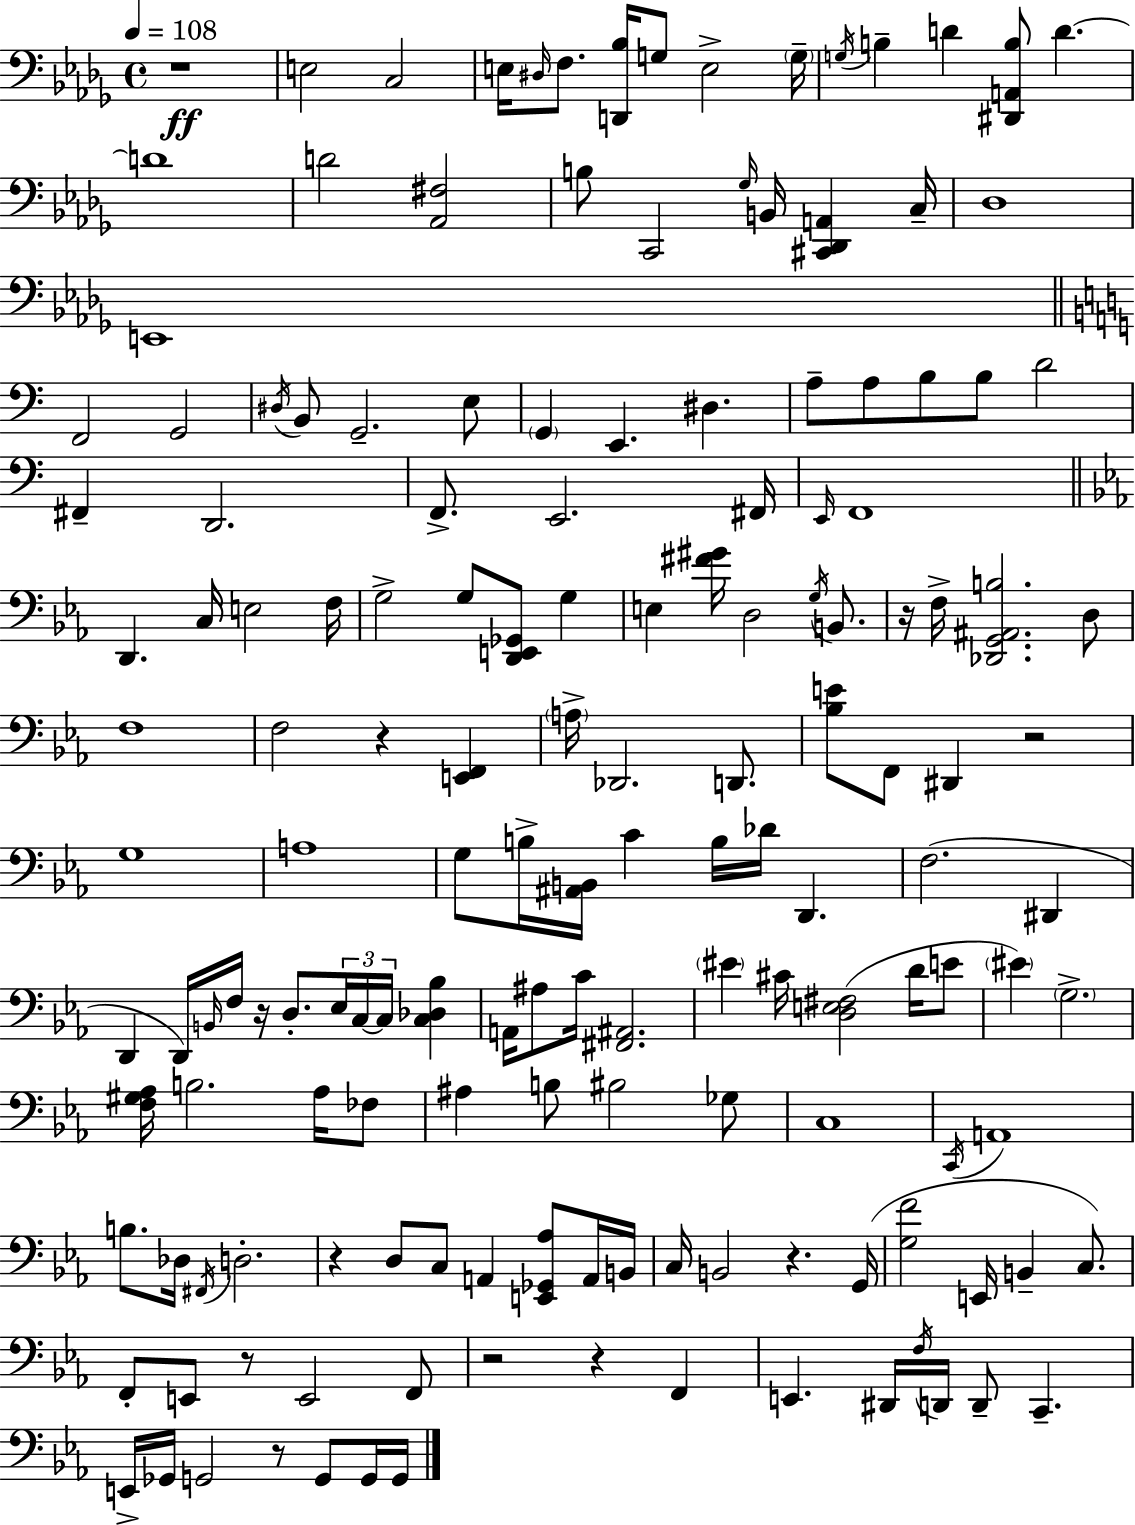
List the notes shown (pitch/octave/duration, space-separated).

R/w E3/h C3/h E3/s {D#3/s} F3/e. [D2,Bb3]/s G3/e E3/h G3/s {G3/s} B3/q D4/q [D#2,A2,B3]/e D4/q. D4/w D4/h [Ab2,F#3]/h B3/e C2/h {Gb3/s} B2/s [C#2,Db2,A2]/q C3/s Db3/w E2/w F2/h G2/h {D#3/s} B2/e G2/h. E3/e G2/q E2/q. D#3/q. A3/e A3/e B3/e B3/e D4/h F#2/q D2/h. F2/e. E2/h. F#2/s {E2/s} F2/w D2/q. C3/s E3/h F3/s G3/h G3/e [D2,E2,Gb2]/e G3/q E3/q [F#4,G#4]/s D3/h {G3/s} B2/e. R/s F3/s [Db2,G2,A#2,B3]/h. D3/e F3/w F3/h R/q [E2,F2]/q A3/s Db2/h. D2/e. [Bb3,E4]/e F2/e D#2/q R/h G3/w A3/w G3/e B3/s [A#2,B2]/s C4/q B3/s Db4/s D2/q. F3/h. D#2/q D2/q D2/s {B2/s} F3/s R/s D3/e. 3(Eb3/s C3/s C3/s) [C3,Db3,Bb3]/q A2/s A#3/e C4/s [F#2,A#2]/h. E#4/q C#4/s [D3,E3,F#3]/h D4/s E4/e E#4/q G3/h. [F3,G#3,Ab3]/s B3/h. Ab3/s Fb3/e A#3/q B3/e B#3/h Gb3/e C3/w {C2/s} A2/w B3/e. Db3/s {F#2/s} D3/h. R/q D3/e C3/e A2/q [E2,Gb2,Ab3]/e A2/s B2/s C3/s B2/h R/q. G2/s [G3,F4]/h E2/s B2/q C3/e. F2/e E2/e R/e E2/h F2/e R/h R/q F2/q E2/q. D#2/s {F3/s} D2/s D2/e C2/q. E2/s Gb2/s G2/h R/e G2/e G2/s G2/s